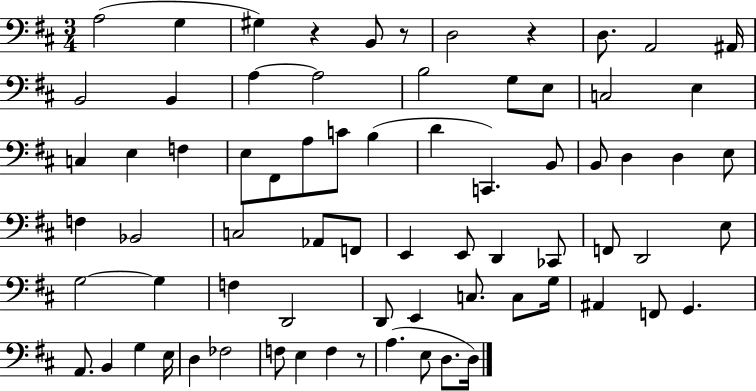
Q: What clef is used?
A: bass